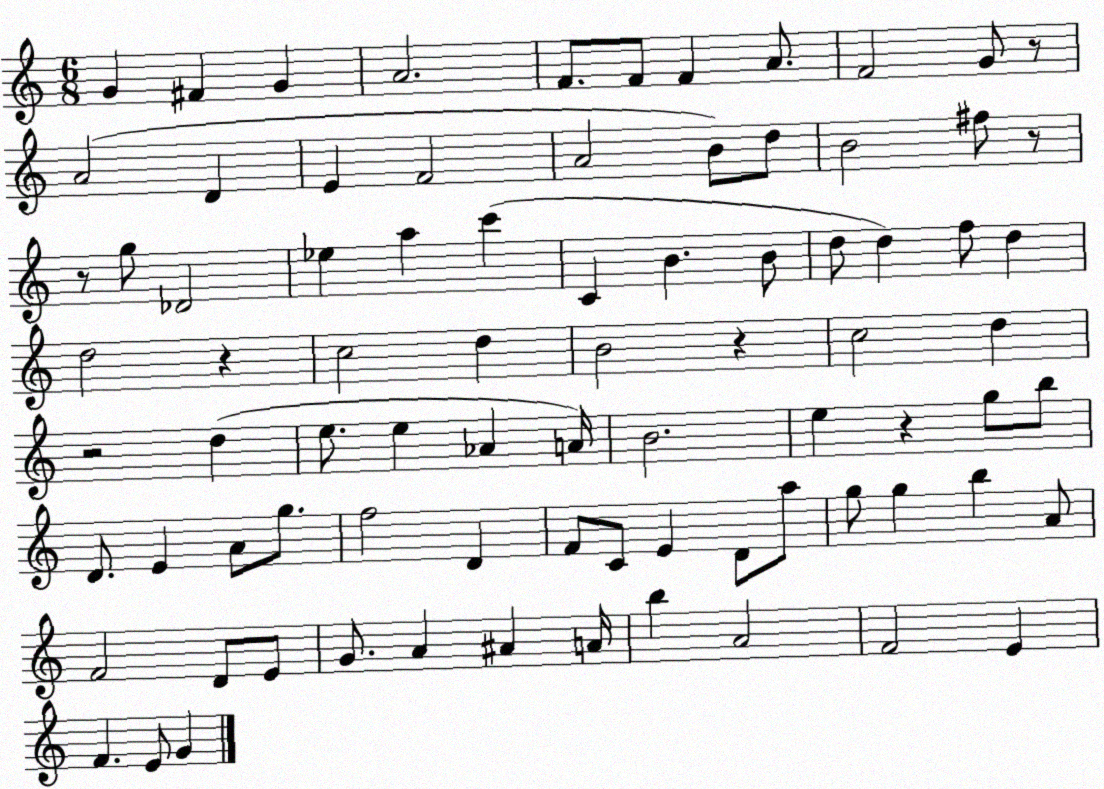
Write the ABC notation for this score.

X:1
T:
M:6/8
L:1/8
K:C
G2 ^F2 G2 | A6 | F3/2 F F2 A3/2 | F4 G z |
(A4 D2 | E2 F4 | A4 B) d | B4 ^f z |
z g _D4 | _e2 a2 (c'2 | C2 B3 B | d d2) f d2 |
d4 z2 | c4 d2 | B4 z2 | c4 d2 |
z4 (d2 | e3/2 e2 _A2 =A/2) | B6 | e2 z2 g b |
D3/2 E2 A g3/2 | f4 D2 | F C E2 D a | g g2 b2 A |
F4 D E | G3/2 A2 ^A2 =A/2 | b2 A4 | F4 E2 |
F3 E G2 |]